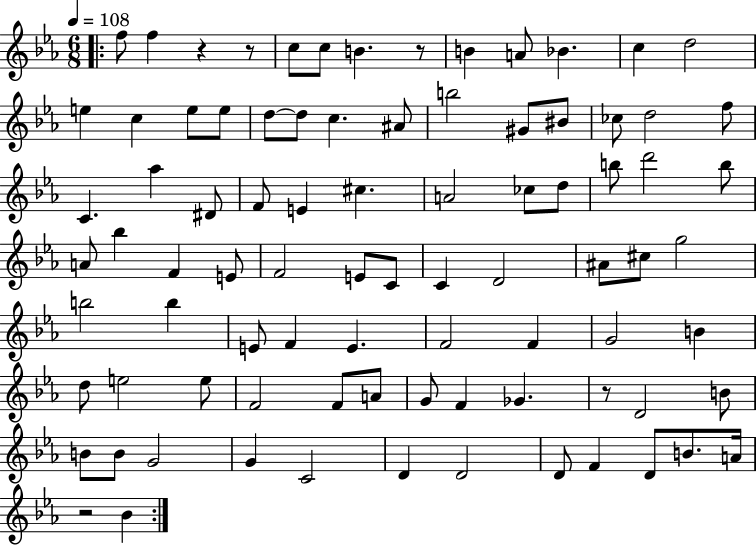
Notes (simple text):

F5/e F5/q R/q R/e C5/e C5/e B4/q. R/e B4/q A4/e Bb4/q. C5/q D5/h E5/q C5/q E5/e E5/e D5/e D5/e C5/q. A#4/e B5/h G#4/e B#4/e Cb5/e D5/h F5/e C4/q. Ab5/q D#4/e F4/e E4/q C#5/q. A4/h Cb5/e D5/e B5/e D6/h B5/e A4/e Bb5/q F4/q E4/e F4/h E4/e C4/e C4/q D4/h A#4/e C#5/e G5/h B5/h B5/q E4/e F4/q E4/q. F4/h F4/q G4/h B4/q D5/e E5/h E5/e F4/h F4/e A4/e G4/e F4/q Gb4/q. R/e D4/h B4/e B4/e B4/e G4/h G4/q C4/h D4/q D4/h D4/e F4/q D4/e B4/e. A4/s R/h Bb4/q